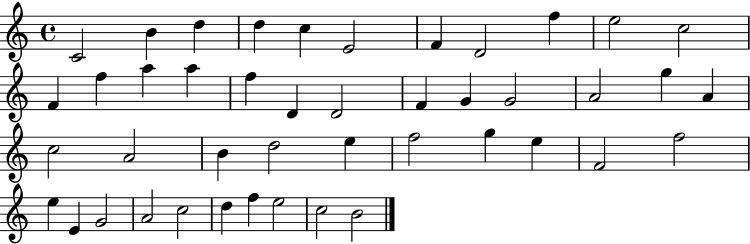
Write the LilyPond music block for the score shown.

{
  \clef treble
  \time 4/4
  \defaultTimeSignature
  \key c \major
  c'2 b'4 d''4 | d''4 c''4 e'2 | f'4 d'2 f''4 | e''2 c''2 | \break f'4 f''4 a''4 a''4 | f''4 d'4 d'2 | f'4 g'4 g'2 | a'2 g''4 a'4 | \break c''2 a'2 | b'4 d''2 e''4 | f''2 g''4 e''4 | f'2 f''2 | \break e''4 e'4 g'2 | a'2 c''2 | d''4 f''4 e''2 | c''2 b'2 | \break \bar "|."
}